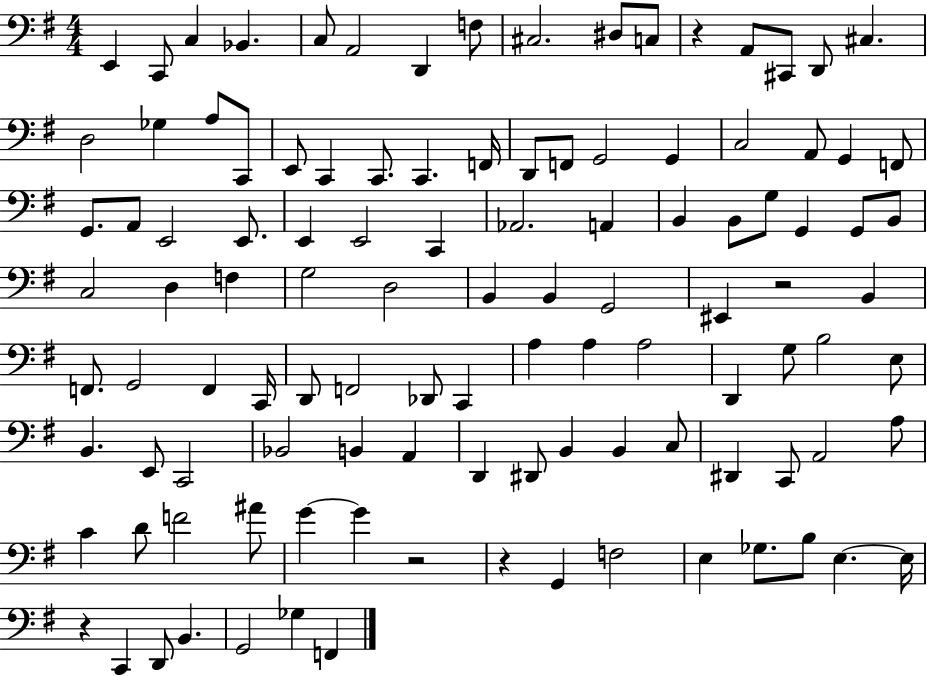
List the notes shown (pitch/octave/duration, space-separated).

E2/q C2/e C3/q Bb2/q. C3/e A2/h D2/q F3/e C#3/h. D#3/e C3/e R/q A2/e C#2/e D2/e C#3/q. D3/h Gb3/q A3/e C2/e E2/e C2/q C2/e. C2/q. F2/s D2/e F2/e G2/h G2/q C3/h A2/e G2/q F2/e G2/e. A2/e E2/h E2/e. E2/q E2/h C2/q Ab2/h. A2/q B2/q B2/e G3/e G2/q G2/e B2/e C3/h D3/q F3/q G3/h D3/h B2/q B2/q G2/h E#2/q R/h B2/q F2/e. G2/h F2/q C2/s D2/e F2/h Db2/e C2/q A3/q A3/q A3/h D2/q G3/e B3/h E3/e B2/q. E2/e C2/h Bb2/h B2/q A2/q D2/q D#2/e B2/q B2/q C3/e D#2/q C2/e A2/h A3/e C4/q D4/e F4/h A#4/e G4/q G4/q R/h R/q G2/q F3/h E3/q Gb3/e. B3/e E3/q. E3/s R/q C2/q D2/e B2/q. G2/h Gb3/q F2/q